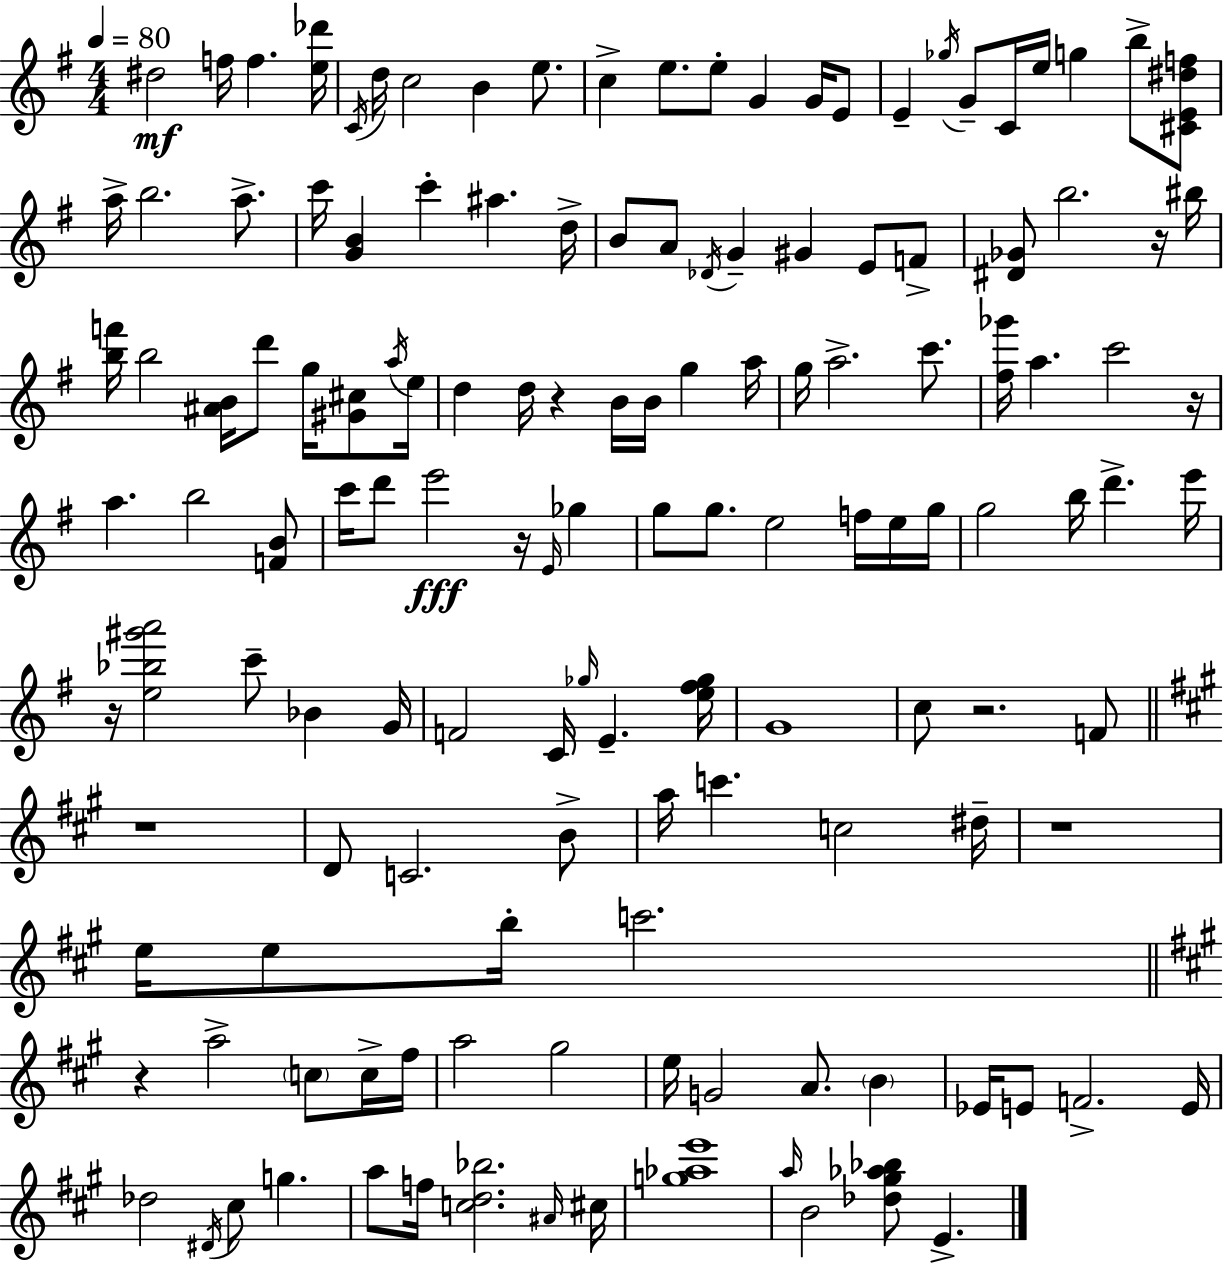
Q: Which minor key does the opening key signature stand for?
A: E minor